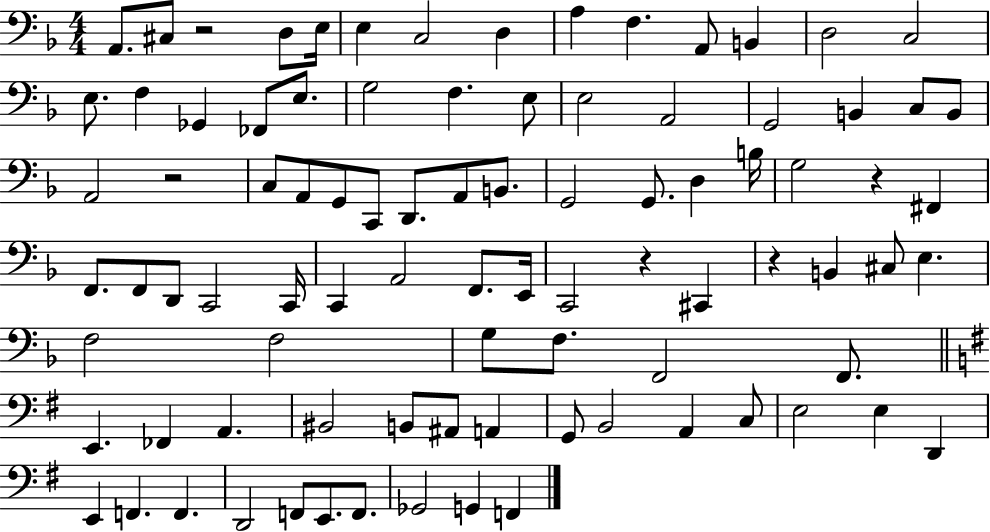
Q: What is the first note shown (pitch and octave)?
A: A2